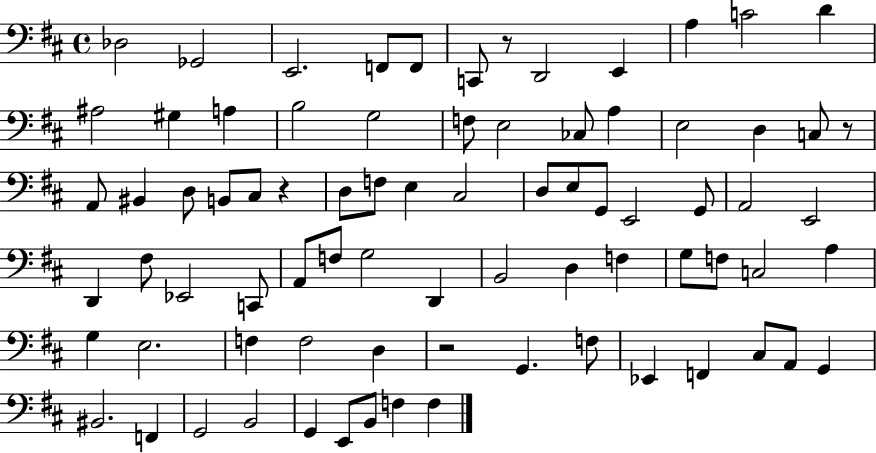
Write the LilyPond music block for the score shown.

{
  \clef bass
  \time 4/4
  \defaultTimeSignature
  \key d \major
  des2 ges,2 | e,2. f,8 f,8 | c,8 r8 d,2 e,4 | a4 c'2 d'4 | \break ais2 gis4 a4 | b2 g2 | f8 e2 ces8 a4 | e2 d4 c8 r8 | \break a,8 bis,4 d8 b,8 cis8 r4 | d8 f8 e4 cis2 | d8 e8 g,8 e,2 g,8 | a,2 e,2 | \break d,4 fis8 ees,2 c,8 | a,8 f8 g2 d,4 | b,2 d4 f4 | g8 f8 c2 a4 | \break g4 e2. | f4 f2 d4 | r2 g,4. f8 | ees,4 f,4 cis8 a,8 g,4 | \break bis,2. f,4 | g,2 b,2 | g,4 e,8 b,8 f4 f4 | \bar "|."
}